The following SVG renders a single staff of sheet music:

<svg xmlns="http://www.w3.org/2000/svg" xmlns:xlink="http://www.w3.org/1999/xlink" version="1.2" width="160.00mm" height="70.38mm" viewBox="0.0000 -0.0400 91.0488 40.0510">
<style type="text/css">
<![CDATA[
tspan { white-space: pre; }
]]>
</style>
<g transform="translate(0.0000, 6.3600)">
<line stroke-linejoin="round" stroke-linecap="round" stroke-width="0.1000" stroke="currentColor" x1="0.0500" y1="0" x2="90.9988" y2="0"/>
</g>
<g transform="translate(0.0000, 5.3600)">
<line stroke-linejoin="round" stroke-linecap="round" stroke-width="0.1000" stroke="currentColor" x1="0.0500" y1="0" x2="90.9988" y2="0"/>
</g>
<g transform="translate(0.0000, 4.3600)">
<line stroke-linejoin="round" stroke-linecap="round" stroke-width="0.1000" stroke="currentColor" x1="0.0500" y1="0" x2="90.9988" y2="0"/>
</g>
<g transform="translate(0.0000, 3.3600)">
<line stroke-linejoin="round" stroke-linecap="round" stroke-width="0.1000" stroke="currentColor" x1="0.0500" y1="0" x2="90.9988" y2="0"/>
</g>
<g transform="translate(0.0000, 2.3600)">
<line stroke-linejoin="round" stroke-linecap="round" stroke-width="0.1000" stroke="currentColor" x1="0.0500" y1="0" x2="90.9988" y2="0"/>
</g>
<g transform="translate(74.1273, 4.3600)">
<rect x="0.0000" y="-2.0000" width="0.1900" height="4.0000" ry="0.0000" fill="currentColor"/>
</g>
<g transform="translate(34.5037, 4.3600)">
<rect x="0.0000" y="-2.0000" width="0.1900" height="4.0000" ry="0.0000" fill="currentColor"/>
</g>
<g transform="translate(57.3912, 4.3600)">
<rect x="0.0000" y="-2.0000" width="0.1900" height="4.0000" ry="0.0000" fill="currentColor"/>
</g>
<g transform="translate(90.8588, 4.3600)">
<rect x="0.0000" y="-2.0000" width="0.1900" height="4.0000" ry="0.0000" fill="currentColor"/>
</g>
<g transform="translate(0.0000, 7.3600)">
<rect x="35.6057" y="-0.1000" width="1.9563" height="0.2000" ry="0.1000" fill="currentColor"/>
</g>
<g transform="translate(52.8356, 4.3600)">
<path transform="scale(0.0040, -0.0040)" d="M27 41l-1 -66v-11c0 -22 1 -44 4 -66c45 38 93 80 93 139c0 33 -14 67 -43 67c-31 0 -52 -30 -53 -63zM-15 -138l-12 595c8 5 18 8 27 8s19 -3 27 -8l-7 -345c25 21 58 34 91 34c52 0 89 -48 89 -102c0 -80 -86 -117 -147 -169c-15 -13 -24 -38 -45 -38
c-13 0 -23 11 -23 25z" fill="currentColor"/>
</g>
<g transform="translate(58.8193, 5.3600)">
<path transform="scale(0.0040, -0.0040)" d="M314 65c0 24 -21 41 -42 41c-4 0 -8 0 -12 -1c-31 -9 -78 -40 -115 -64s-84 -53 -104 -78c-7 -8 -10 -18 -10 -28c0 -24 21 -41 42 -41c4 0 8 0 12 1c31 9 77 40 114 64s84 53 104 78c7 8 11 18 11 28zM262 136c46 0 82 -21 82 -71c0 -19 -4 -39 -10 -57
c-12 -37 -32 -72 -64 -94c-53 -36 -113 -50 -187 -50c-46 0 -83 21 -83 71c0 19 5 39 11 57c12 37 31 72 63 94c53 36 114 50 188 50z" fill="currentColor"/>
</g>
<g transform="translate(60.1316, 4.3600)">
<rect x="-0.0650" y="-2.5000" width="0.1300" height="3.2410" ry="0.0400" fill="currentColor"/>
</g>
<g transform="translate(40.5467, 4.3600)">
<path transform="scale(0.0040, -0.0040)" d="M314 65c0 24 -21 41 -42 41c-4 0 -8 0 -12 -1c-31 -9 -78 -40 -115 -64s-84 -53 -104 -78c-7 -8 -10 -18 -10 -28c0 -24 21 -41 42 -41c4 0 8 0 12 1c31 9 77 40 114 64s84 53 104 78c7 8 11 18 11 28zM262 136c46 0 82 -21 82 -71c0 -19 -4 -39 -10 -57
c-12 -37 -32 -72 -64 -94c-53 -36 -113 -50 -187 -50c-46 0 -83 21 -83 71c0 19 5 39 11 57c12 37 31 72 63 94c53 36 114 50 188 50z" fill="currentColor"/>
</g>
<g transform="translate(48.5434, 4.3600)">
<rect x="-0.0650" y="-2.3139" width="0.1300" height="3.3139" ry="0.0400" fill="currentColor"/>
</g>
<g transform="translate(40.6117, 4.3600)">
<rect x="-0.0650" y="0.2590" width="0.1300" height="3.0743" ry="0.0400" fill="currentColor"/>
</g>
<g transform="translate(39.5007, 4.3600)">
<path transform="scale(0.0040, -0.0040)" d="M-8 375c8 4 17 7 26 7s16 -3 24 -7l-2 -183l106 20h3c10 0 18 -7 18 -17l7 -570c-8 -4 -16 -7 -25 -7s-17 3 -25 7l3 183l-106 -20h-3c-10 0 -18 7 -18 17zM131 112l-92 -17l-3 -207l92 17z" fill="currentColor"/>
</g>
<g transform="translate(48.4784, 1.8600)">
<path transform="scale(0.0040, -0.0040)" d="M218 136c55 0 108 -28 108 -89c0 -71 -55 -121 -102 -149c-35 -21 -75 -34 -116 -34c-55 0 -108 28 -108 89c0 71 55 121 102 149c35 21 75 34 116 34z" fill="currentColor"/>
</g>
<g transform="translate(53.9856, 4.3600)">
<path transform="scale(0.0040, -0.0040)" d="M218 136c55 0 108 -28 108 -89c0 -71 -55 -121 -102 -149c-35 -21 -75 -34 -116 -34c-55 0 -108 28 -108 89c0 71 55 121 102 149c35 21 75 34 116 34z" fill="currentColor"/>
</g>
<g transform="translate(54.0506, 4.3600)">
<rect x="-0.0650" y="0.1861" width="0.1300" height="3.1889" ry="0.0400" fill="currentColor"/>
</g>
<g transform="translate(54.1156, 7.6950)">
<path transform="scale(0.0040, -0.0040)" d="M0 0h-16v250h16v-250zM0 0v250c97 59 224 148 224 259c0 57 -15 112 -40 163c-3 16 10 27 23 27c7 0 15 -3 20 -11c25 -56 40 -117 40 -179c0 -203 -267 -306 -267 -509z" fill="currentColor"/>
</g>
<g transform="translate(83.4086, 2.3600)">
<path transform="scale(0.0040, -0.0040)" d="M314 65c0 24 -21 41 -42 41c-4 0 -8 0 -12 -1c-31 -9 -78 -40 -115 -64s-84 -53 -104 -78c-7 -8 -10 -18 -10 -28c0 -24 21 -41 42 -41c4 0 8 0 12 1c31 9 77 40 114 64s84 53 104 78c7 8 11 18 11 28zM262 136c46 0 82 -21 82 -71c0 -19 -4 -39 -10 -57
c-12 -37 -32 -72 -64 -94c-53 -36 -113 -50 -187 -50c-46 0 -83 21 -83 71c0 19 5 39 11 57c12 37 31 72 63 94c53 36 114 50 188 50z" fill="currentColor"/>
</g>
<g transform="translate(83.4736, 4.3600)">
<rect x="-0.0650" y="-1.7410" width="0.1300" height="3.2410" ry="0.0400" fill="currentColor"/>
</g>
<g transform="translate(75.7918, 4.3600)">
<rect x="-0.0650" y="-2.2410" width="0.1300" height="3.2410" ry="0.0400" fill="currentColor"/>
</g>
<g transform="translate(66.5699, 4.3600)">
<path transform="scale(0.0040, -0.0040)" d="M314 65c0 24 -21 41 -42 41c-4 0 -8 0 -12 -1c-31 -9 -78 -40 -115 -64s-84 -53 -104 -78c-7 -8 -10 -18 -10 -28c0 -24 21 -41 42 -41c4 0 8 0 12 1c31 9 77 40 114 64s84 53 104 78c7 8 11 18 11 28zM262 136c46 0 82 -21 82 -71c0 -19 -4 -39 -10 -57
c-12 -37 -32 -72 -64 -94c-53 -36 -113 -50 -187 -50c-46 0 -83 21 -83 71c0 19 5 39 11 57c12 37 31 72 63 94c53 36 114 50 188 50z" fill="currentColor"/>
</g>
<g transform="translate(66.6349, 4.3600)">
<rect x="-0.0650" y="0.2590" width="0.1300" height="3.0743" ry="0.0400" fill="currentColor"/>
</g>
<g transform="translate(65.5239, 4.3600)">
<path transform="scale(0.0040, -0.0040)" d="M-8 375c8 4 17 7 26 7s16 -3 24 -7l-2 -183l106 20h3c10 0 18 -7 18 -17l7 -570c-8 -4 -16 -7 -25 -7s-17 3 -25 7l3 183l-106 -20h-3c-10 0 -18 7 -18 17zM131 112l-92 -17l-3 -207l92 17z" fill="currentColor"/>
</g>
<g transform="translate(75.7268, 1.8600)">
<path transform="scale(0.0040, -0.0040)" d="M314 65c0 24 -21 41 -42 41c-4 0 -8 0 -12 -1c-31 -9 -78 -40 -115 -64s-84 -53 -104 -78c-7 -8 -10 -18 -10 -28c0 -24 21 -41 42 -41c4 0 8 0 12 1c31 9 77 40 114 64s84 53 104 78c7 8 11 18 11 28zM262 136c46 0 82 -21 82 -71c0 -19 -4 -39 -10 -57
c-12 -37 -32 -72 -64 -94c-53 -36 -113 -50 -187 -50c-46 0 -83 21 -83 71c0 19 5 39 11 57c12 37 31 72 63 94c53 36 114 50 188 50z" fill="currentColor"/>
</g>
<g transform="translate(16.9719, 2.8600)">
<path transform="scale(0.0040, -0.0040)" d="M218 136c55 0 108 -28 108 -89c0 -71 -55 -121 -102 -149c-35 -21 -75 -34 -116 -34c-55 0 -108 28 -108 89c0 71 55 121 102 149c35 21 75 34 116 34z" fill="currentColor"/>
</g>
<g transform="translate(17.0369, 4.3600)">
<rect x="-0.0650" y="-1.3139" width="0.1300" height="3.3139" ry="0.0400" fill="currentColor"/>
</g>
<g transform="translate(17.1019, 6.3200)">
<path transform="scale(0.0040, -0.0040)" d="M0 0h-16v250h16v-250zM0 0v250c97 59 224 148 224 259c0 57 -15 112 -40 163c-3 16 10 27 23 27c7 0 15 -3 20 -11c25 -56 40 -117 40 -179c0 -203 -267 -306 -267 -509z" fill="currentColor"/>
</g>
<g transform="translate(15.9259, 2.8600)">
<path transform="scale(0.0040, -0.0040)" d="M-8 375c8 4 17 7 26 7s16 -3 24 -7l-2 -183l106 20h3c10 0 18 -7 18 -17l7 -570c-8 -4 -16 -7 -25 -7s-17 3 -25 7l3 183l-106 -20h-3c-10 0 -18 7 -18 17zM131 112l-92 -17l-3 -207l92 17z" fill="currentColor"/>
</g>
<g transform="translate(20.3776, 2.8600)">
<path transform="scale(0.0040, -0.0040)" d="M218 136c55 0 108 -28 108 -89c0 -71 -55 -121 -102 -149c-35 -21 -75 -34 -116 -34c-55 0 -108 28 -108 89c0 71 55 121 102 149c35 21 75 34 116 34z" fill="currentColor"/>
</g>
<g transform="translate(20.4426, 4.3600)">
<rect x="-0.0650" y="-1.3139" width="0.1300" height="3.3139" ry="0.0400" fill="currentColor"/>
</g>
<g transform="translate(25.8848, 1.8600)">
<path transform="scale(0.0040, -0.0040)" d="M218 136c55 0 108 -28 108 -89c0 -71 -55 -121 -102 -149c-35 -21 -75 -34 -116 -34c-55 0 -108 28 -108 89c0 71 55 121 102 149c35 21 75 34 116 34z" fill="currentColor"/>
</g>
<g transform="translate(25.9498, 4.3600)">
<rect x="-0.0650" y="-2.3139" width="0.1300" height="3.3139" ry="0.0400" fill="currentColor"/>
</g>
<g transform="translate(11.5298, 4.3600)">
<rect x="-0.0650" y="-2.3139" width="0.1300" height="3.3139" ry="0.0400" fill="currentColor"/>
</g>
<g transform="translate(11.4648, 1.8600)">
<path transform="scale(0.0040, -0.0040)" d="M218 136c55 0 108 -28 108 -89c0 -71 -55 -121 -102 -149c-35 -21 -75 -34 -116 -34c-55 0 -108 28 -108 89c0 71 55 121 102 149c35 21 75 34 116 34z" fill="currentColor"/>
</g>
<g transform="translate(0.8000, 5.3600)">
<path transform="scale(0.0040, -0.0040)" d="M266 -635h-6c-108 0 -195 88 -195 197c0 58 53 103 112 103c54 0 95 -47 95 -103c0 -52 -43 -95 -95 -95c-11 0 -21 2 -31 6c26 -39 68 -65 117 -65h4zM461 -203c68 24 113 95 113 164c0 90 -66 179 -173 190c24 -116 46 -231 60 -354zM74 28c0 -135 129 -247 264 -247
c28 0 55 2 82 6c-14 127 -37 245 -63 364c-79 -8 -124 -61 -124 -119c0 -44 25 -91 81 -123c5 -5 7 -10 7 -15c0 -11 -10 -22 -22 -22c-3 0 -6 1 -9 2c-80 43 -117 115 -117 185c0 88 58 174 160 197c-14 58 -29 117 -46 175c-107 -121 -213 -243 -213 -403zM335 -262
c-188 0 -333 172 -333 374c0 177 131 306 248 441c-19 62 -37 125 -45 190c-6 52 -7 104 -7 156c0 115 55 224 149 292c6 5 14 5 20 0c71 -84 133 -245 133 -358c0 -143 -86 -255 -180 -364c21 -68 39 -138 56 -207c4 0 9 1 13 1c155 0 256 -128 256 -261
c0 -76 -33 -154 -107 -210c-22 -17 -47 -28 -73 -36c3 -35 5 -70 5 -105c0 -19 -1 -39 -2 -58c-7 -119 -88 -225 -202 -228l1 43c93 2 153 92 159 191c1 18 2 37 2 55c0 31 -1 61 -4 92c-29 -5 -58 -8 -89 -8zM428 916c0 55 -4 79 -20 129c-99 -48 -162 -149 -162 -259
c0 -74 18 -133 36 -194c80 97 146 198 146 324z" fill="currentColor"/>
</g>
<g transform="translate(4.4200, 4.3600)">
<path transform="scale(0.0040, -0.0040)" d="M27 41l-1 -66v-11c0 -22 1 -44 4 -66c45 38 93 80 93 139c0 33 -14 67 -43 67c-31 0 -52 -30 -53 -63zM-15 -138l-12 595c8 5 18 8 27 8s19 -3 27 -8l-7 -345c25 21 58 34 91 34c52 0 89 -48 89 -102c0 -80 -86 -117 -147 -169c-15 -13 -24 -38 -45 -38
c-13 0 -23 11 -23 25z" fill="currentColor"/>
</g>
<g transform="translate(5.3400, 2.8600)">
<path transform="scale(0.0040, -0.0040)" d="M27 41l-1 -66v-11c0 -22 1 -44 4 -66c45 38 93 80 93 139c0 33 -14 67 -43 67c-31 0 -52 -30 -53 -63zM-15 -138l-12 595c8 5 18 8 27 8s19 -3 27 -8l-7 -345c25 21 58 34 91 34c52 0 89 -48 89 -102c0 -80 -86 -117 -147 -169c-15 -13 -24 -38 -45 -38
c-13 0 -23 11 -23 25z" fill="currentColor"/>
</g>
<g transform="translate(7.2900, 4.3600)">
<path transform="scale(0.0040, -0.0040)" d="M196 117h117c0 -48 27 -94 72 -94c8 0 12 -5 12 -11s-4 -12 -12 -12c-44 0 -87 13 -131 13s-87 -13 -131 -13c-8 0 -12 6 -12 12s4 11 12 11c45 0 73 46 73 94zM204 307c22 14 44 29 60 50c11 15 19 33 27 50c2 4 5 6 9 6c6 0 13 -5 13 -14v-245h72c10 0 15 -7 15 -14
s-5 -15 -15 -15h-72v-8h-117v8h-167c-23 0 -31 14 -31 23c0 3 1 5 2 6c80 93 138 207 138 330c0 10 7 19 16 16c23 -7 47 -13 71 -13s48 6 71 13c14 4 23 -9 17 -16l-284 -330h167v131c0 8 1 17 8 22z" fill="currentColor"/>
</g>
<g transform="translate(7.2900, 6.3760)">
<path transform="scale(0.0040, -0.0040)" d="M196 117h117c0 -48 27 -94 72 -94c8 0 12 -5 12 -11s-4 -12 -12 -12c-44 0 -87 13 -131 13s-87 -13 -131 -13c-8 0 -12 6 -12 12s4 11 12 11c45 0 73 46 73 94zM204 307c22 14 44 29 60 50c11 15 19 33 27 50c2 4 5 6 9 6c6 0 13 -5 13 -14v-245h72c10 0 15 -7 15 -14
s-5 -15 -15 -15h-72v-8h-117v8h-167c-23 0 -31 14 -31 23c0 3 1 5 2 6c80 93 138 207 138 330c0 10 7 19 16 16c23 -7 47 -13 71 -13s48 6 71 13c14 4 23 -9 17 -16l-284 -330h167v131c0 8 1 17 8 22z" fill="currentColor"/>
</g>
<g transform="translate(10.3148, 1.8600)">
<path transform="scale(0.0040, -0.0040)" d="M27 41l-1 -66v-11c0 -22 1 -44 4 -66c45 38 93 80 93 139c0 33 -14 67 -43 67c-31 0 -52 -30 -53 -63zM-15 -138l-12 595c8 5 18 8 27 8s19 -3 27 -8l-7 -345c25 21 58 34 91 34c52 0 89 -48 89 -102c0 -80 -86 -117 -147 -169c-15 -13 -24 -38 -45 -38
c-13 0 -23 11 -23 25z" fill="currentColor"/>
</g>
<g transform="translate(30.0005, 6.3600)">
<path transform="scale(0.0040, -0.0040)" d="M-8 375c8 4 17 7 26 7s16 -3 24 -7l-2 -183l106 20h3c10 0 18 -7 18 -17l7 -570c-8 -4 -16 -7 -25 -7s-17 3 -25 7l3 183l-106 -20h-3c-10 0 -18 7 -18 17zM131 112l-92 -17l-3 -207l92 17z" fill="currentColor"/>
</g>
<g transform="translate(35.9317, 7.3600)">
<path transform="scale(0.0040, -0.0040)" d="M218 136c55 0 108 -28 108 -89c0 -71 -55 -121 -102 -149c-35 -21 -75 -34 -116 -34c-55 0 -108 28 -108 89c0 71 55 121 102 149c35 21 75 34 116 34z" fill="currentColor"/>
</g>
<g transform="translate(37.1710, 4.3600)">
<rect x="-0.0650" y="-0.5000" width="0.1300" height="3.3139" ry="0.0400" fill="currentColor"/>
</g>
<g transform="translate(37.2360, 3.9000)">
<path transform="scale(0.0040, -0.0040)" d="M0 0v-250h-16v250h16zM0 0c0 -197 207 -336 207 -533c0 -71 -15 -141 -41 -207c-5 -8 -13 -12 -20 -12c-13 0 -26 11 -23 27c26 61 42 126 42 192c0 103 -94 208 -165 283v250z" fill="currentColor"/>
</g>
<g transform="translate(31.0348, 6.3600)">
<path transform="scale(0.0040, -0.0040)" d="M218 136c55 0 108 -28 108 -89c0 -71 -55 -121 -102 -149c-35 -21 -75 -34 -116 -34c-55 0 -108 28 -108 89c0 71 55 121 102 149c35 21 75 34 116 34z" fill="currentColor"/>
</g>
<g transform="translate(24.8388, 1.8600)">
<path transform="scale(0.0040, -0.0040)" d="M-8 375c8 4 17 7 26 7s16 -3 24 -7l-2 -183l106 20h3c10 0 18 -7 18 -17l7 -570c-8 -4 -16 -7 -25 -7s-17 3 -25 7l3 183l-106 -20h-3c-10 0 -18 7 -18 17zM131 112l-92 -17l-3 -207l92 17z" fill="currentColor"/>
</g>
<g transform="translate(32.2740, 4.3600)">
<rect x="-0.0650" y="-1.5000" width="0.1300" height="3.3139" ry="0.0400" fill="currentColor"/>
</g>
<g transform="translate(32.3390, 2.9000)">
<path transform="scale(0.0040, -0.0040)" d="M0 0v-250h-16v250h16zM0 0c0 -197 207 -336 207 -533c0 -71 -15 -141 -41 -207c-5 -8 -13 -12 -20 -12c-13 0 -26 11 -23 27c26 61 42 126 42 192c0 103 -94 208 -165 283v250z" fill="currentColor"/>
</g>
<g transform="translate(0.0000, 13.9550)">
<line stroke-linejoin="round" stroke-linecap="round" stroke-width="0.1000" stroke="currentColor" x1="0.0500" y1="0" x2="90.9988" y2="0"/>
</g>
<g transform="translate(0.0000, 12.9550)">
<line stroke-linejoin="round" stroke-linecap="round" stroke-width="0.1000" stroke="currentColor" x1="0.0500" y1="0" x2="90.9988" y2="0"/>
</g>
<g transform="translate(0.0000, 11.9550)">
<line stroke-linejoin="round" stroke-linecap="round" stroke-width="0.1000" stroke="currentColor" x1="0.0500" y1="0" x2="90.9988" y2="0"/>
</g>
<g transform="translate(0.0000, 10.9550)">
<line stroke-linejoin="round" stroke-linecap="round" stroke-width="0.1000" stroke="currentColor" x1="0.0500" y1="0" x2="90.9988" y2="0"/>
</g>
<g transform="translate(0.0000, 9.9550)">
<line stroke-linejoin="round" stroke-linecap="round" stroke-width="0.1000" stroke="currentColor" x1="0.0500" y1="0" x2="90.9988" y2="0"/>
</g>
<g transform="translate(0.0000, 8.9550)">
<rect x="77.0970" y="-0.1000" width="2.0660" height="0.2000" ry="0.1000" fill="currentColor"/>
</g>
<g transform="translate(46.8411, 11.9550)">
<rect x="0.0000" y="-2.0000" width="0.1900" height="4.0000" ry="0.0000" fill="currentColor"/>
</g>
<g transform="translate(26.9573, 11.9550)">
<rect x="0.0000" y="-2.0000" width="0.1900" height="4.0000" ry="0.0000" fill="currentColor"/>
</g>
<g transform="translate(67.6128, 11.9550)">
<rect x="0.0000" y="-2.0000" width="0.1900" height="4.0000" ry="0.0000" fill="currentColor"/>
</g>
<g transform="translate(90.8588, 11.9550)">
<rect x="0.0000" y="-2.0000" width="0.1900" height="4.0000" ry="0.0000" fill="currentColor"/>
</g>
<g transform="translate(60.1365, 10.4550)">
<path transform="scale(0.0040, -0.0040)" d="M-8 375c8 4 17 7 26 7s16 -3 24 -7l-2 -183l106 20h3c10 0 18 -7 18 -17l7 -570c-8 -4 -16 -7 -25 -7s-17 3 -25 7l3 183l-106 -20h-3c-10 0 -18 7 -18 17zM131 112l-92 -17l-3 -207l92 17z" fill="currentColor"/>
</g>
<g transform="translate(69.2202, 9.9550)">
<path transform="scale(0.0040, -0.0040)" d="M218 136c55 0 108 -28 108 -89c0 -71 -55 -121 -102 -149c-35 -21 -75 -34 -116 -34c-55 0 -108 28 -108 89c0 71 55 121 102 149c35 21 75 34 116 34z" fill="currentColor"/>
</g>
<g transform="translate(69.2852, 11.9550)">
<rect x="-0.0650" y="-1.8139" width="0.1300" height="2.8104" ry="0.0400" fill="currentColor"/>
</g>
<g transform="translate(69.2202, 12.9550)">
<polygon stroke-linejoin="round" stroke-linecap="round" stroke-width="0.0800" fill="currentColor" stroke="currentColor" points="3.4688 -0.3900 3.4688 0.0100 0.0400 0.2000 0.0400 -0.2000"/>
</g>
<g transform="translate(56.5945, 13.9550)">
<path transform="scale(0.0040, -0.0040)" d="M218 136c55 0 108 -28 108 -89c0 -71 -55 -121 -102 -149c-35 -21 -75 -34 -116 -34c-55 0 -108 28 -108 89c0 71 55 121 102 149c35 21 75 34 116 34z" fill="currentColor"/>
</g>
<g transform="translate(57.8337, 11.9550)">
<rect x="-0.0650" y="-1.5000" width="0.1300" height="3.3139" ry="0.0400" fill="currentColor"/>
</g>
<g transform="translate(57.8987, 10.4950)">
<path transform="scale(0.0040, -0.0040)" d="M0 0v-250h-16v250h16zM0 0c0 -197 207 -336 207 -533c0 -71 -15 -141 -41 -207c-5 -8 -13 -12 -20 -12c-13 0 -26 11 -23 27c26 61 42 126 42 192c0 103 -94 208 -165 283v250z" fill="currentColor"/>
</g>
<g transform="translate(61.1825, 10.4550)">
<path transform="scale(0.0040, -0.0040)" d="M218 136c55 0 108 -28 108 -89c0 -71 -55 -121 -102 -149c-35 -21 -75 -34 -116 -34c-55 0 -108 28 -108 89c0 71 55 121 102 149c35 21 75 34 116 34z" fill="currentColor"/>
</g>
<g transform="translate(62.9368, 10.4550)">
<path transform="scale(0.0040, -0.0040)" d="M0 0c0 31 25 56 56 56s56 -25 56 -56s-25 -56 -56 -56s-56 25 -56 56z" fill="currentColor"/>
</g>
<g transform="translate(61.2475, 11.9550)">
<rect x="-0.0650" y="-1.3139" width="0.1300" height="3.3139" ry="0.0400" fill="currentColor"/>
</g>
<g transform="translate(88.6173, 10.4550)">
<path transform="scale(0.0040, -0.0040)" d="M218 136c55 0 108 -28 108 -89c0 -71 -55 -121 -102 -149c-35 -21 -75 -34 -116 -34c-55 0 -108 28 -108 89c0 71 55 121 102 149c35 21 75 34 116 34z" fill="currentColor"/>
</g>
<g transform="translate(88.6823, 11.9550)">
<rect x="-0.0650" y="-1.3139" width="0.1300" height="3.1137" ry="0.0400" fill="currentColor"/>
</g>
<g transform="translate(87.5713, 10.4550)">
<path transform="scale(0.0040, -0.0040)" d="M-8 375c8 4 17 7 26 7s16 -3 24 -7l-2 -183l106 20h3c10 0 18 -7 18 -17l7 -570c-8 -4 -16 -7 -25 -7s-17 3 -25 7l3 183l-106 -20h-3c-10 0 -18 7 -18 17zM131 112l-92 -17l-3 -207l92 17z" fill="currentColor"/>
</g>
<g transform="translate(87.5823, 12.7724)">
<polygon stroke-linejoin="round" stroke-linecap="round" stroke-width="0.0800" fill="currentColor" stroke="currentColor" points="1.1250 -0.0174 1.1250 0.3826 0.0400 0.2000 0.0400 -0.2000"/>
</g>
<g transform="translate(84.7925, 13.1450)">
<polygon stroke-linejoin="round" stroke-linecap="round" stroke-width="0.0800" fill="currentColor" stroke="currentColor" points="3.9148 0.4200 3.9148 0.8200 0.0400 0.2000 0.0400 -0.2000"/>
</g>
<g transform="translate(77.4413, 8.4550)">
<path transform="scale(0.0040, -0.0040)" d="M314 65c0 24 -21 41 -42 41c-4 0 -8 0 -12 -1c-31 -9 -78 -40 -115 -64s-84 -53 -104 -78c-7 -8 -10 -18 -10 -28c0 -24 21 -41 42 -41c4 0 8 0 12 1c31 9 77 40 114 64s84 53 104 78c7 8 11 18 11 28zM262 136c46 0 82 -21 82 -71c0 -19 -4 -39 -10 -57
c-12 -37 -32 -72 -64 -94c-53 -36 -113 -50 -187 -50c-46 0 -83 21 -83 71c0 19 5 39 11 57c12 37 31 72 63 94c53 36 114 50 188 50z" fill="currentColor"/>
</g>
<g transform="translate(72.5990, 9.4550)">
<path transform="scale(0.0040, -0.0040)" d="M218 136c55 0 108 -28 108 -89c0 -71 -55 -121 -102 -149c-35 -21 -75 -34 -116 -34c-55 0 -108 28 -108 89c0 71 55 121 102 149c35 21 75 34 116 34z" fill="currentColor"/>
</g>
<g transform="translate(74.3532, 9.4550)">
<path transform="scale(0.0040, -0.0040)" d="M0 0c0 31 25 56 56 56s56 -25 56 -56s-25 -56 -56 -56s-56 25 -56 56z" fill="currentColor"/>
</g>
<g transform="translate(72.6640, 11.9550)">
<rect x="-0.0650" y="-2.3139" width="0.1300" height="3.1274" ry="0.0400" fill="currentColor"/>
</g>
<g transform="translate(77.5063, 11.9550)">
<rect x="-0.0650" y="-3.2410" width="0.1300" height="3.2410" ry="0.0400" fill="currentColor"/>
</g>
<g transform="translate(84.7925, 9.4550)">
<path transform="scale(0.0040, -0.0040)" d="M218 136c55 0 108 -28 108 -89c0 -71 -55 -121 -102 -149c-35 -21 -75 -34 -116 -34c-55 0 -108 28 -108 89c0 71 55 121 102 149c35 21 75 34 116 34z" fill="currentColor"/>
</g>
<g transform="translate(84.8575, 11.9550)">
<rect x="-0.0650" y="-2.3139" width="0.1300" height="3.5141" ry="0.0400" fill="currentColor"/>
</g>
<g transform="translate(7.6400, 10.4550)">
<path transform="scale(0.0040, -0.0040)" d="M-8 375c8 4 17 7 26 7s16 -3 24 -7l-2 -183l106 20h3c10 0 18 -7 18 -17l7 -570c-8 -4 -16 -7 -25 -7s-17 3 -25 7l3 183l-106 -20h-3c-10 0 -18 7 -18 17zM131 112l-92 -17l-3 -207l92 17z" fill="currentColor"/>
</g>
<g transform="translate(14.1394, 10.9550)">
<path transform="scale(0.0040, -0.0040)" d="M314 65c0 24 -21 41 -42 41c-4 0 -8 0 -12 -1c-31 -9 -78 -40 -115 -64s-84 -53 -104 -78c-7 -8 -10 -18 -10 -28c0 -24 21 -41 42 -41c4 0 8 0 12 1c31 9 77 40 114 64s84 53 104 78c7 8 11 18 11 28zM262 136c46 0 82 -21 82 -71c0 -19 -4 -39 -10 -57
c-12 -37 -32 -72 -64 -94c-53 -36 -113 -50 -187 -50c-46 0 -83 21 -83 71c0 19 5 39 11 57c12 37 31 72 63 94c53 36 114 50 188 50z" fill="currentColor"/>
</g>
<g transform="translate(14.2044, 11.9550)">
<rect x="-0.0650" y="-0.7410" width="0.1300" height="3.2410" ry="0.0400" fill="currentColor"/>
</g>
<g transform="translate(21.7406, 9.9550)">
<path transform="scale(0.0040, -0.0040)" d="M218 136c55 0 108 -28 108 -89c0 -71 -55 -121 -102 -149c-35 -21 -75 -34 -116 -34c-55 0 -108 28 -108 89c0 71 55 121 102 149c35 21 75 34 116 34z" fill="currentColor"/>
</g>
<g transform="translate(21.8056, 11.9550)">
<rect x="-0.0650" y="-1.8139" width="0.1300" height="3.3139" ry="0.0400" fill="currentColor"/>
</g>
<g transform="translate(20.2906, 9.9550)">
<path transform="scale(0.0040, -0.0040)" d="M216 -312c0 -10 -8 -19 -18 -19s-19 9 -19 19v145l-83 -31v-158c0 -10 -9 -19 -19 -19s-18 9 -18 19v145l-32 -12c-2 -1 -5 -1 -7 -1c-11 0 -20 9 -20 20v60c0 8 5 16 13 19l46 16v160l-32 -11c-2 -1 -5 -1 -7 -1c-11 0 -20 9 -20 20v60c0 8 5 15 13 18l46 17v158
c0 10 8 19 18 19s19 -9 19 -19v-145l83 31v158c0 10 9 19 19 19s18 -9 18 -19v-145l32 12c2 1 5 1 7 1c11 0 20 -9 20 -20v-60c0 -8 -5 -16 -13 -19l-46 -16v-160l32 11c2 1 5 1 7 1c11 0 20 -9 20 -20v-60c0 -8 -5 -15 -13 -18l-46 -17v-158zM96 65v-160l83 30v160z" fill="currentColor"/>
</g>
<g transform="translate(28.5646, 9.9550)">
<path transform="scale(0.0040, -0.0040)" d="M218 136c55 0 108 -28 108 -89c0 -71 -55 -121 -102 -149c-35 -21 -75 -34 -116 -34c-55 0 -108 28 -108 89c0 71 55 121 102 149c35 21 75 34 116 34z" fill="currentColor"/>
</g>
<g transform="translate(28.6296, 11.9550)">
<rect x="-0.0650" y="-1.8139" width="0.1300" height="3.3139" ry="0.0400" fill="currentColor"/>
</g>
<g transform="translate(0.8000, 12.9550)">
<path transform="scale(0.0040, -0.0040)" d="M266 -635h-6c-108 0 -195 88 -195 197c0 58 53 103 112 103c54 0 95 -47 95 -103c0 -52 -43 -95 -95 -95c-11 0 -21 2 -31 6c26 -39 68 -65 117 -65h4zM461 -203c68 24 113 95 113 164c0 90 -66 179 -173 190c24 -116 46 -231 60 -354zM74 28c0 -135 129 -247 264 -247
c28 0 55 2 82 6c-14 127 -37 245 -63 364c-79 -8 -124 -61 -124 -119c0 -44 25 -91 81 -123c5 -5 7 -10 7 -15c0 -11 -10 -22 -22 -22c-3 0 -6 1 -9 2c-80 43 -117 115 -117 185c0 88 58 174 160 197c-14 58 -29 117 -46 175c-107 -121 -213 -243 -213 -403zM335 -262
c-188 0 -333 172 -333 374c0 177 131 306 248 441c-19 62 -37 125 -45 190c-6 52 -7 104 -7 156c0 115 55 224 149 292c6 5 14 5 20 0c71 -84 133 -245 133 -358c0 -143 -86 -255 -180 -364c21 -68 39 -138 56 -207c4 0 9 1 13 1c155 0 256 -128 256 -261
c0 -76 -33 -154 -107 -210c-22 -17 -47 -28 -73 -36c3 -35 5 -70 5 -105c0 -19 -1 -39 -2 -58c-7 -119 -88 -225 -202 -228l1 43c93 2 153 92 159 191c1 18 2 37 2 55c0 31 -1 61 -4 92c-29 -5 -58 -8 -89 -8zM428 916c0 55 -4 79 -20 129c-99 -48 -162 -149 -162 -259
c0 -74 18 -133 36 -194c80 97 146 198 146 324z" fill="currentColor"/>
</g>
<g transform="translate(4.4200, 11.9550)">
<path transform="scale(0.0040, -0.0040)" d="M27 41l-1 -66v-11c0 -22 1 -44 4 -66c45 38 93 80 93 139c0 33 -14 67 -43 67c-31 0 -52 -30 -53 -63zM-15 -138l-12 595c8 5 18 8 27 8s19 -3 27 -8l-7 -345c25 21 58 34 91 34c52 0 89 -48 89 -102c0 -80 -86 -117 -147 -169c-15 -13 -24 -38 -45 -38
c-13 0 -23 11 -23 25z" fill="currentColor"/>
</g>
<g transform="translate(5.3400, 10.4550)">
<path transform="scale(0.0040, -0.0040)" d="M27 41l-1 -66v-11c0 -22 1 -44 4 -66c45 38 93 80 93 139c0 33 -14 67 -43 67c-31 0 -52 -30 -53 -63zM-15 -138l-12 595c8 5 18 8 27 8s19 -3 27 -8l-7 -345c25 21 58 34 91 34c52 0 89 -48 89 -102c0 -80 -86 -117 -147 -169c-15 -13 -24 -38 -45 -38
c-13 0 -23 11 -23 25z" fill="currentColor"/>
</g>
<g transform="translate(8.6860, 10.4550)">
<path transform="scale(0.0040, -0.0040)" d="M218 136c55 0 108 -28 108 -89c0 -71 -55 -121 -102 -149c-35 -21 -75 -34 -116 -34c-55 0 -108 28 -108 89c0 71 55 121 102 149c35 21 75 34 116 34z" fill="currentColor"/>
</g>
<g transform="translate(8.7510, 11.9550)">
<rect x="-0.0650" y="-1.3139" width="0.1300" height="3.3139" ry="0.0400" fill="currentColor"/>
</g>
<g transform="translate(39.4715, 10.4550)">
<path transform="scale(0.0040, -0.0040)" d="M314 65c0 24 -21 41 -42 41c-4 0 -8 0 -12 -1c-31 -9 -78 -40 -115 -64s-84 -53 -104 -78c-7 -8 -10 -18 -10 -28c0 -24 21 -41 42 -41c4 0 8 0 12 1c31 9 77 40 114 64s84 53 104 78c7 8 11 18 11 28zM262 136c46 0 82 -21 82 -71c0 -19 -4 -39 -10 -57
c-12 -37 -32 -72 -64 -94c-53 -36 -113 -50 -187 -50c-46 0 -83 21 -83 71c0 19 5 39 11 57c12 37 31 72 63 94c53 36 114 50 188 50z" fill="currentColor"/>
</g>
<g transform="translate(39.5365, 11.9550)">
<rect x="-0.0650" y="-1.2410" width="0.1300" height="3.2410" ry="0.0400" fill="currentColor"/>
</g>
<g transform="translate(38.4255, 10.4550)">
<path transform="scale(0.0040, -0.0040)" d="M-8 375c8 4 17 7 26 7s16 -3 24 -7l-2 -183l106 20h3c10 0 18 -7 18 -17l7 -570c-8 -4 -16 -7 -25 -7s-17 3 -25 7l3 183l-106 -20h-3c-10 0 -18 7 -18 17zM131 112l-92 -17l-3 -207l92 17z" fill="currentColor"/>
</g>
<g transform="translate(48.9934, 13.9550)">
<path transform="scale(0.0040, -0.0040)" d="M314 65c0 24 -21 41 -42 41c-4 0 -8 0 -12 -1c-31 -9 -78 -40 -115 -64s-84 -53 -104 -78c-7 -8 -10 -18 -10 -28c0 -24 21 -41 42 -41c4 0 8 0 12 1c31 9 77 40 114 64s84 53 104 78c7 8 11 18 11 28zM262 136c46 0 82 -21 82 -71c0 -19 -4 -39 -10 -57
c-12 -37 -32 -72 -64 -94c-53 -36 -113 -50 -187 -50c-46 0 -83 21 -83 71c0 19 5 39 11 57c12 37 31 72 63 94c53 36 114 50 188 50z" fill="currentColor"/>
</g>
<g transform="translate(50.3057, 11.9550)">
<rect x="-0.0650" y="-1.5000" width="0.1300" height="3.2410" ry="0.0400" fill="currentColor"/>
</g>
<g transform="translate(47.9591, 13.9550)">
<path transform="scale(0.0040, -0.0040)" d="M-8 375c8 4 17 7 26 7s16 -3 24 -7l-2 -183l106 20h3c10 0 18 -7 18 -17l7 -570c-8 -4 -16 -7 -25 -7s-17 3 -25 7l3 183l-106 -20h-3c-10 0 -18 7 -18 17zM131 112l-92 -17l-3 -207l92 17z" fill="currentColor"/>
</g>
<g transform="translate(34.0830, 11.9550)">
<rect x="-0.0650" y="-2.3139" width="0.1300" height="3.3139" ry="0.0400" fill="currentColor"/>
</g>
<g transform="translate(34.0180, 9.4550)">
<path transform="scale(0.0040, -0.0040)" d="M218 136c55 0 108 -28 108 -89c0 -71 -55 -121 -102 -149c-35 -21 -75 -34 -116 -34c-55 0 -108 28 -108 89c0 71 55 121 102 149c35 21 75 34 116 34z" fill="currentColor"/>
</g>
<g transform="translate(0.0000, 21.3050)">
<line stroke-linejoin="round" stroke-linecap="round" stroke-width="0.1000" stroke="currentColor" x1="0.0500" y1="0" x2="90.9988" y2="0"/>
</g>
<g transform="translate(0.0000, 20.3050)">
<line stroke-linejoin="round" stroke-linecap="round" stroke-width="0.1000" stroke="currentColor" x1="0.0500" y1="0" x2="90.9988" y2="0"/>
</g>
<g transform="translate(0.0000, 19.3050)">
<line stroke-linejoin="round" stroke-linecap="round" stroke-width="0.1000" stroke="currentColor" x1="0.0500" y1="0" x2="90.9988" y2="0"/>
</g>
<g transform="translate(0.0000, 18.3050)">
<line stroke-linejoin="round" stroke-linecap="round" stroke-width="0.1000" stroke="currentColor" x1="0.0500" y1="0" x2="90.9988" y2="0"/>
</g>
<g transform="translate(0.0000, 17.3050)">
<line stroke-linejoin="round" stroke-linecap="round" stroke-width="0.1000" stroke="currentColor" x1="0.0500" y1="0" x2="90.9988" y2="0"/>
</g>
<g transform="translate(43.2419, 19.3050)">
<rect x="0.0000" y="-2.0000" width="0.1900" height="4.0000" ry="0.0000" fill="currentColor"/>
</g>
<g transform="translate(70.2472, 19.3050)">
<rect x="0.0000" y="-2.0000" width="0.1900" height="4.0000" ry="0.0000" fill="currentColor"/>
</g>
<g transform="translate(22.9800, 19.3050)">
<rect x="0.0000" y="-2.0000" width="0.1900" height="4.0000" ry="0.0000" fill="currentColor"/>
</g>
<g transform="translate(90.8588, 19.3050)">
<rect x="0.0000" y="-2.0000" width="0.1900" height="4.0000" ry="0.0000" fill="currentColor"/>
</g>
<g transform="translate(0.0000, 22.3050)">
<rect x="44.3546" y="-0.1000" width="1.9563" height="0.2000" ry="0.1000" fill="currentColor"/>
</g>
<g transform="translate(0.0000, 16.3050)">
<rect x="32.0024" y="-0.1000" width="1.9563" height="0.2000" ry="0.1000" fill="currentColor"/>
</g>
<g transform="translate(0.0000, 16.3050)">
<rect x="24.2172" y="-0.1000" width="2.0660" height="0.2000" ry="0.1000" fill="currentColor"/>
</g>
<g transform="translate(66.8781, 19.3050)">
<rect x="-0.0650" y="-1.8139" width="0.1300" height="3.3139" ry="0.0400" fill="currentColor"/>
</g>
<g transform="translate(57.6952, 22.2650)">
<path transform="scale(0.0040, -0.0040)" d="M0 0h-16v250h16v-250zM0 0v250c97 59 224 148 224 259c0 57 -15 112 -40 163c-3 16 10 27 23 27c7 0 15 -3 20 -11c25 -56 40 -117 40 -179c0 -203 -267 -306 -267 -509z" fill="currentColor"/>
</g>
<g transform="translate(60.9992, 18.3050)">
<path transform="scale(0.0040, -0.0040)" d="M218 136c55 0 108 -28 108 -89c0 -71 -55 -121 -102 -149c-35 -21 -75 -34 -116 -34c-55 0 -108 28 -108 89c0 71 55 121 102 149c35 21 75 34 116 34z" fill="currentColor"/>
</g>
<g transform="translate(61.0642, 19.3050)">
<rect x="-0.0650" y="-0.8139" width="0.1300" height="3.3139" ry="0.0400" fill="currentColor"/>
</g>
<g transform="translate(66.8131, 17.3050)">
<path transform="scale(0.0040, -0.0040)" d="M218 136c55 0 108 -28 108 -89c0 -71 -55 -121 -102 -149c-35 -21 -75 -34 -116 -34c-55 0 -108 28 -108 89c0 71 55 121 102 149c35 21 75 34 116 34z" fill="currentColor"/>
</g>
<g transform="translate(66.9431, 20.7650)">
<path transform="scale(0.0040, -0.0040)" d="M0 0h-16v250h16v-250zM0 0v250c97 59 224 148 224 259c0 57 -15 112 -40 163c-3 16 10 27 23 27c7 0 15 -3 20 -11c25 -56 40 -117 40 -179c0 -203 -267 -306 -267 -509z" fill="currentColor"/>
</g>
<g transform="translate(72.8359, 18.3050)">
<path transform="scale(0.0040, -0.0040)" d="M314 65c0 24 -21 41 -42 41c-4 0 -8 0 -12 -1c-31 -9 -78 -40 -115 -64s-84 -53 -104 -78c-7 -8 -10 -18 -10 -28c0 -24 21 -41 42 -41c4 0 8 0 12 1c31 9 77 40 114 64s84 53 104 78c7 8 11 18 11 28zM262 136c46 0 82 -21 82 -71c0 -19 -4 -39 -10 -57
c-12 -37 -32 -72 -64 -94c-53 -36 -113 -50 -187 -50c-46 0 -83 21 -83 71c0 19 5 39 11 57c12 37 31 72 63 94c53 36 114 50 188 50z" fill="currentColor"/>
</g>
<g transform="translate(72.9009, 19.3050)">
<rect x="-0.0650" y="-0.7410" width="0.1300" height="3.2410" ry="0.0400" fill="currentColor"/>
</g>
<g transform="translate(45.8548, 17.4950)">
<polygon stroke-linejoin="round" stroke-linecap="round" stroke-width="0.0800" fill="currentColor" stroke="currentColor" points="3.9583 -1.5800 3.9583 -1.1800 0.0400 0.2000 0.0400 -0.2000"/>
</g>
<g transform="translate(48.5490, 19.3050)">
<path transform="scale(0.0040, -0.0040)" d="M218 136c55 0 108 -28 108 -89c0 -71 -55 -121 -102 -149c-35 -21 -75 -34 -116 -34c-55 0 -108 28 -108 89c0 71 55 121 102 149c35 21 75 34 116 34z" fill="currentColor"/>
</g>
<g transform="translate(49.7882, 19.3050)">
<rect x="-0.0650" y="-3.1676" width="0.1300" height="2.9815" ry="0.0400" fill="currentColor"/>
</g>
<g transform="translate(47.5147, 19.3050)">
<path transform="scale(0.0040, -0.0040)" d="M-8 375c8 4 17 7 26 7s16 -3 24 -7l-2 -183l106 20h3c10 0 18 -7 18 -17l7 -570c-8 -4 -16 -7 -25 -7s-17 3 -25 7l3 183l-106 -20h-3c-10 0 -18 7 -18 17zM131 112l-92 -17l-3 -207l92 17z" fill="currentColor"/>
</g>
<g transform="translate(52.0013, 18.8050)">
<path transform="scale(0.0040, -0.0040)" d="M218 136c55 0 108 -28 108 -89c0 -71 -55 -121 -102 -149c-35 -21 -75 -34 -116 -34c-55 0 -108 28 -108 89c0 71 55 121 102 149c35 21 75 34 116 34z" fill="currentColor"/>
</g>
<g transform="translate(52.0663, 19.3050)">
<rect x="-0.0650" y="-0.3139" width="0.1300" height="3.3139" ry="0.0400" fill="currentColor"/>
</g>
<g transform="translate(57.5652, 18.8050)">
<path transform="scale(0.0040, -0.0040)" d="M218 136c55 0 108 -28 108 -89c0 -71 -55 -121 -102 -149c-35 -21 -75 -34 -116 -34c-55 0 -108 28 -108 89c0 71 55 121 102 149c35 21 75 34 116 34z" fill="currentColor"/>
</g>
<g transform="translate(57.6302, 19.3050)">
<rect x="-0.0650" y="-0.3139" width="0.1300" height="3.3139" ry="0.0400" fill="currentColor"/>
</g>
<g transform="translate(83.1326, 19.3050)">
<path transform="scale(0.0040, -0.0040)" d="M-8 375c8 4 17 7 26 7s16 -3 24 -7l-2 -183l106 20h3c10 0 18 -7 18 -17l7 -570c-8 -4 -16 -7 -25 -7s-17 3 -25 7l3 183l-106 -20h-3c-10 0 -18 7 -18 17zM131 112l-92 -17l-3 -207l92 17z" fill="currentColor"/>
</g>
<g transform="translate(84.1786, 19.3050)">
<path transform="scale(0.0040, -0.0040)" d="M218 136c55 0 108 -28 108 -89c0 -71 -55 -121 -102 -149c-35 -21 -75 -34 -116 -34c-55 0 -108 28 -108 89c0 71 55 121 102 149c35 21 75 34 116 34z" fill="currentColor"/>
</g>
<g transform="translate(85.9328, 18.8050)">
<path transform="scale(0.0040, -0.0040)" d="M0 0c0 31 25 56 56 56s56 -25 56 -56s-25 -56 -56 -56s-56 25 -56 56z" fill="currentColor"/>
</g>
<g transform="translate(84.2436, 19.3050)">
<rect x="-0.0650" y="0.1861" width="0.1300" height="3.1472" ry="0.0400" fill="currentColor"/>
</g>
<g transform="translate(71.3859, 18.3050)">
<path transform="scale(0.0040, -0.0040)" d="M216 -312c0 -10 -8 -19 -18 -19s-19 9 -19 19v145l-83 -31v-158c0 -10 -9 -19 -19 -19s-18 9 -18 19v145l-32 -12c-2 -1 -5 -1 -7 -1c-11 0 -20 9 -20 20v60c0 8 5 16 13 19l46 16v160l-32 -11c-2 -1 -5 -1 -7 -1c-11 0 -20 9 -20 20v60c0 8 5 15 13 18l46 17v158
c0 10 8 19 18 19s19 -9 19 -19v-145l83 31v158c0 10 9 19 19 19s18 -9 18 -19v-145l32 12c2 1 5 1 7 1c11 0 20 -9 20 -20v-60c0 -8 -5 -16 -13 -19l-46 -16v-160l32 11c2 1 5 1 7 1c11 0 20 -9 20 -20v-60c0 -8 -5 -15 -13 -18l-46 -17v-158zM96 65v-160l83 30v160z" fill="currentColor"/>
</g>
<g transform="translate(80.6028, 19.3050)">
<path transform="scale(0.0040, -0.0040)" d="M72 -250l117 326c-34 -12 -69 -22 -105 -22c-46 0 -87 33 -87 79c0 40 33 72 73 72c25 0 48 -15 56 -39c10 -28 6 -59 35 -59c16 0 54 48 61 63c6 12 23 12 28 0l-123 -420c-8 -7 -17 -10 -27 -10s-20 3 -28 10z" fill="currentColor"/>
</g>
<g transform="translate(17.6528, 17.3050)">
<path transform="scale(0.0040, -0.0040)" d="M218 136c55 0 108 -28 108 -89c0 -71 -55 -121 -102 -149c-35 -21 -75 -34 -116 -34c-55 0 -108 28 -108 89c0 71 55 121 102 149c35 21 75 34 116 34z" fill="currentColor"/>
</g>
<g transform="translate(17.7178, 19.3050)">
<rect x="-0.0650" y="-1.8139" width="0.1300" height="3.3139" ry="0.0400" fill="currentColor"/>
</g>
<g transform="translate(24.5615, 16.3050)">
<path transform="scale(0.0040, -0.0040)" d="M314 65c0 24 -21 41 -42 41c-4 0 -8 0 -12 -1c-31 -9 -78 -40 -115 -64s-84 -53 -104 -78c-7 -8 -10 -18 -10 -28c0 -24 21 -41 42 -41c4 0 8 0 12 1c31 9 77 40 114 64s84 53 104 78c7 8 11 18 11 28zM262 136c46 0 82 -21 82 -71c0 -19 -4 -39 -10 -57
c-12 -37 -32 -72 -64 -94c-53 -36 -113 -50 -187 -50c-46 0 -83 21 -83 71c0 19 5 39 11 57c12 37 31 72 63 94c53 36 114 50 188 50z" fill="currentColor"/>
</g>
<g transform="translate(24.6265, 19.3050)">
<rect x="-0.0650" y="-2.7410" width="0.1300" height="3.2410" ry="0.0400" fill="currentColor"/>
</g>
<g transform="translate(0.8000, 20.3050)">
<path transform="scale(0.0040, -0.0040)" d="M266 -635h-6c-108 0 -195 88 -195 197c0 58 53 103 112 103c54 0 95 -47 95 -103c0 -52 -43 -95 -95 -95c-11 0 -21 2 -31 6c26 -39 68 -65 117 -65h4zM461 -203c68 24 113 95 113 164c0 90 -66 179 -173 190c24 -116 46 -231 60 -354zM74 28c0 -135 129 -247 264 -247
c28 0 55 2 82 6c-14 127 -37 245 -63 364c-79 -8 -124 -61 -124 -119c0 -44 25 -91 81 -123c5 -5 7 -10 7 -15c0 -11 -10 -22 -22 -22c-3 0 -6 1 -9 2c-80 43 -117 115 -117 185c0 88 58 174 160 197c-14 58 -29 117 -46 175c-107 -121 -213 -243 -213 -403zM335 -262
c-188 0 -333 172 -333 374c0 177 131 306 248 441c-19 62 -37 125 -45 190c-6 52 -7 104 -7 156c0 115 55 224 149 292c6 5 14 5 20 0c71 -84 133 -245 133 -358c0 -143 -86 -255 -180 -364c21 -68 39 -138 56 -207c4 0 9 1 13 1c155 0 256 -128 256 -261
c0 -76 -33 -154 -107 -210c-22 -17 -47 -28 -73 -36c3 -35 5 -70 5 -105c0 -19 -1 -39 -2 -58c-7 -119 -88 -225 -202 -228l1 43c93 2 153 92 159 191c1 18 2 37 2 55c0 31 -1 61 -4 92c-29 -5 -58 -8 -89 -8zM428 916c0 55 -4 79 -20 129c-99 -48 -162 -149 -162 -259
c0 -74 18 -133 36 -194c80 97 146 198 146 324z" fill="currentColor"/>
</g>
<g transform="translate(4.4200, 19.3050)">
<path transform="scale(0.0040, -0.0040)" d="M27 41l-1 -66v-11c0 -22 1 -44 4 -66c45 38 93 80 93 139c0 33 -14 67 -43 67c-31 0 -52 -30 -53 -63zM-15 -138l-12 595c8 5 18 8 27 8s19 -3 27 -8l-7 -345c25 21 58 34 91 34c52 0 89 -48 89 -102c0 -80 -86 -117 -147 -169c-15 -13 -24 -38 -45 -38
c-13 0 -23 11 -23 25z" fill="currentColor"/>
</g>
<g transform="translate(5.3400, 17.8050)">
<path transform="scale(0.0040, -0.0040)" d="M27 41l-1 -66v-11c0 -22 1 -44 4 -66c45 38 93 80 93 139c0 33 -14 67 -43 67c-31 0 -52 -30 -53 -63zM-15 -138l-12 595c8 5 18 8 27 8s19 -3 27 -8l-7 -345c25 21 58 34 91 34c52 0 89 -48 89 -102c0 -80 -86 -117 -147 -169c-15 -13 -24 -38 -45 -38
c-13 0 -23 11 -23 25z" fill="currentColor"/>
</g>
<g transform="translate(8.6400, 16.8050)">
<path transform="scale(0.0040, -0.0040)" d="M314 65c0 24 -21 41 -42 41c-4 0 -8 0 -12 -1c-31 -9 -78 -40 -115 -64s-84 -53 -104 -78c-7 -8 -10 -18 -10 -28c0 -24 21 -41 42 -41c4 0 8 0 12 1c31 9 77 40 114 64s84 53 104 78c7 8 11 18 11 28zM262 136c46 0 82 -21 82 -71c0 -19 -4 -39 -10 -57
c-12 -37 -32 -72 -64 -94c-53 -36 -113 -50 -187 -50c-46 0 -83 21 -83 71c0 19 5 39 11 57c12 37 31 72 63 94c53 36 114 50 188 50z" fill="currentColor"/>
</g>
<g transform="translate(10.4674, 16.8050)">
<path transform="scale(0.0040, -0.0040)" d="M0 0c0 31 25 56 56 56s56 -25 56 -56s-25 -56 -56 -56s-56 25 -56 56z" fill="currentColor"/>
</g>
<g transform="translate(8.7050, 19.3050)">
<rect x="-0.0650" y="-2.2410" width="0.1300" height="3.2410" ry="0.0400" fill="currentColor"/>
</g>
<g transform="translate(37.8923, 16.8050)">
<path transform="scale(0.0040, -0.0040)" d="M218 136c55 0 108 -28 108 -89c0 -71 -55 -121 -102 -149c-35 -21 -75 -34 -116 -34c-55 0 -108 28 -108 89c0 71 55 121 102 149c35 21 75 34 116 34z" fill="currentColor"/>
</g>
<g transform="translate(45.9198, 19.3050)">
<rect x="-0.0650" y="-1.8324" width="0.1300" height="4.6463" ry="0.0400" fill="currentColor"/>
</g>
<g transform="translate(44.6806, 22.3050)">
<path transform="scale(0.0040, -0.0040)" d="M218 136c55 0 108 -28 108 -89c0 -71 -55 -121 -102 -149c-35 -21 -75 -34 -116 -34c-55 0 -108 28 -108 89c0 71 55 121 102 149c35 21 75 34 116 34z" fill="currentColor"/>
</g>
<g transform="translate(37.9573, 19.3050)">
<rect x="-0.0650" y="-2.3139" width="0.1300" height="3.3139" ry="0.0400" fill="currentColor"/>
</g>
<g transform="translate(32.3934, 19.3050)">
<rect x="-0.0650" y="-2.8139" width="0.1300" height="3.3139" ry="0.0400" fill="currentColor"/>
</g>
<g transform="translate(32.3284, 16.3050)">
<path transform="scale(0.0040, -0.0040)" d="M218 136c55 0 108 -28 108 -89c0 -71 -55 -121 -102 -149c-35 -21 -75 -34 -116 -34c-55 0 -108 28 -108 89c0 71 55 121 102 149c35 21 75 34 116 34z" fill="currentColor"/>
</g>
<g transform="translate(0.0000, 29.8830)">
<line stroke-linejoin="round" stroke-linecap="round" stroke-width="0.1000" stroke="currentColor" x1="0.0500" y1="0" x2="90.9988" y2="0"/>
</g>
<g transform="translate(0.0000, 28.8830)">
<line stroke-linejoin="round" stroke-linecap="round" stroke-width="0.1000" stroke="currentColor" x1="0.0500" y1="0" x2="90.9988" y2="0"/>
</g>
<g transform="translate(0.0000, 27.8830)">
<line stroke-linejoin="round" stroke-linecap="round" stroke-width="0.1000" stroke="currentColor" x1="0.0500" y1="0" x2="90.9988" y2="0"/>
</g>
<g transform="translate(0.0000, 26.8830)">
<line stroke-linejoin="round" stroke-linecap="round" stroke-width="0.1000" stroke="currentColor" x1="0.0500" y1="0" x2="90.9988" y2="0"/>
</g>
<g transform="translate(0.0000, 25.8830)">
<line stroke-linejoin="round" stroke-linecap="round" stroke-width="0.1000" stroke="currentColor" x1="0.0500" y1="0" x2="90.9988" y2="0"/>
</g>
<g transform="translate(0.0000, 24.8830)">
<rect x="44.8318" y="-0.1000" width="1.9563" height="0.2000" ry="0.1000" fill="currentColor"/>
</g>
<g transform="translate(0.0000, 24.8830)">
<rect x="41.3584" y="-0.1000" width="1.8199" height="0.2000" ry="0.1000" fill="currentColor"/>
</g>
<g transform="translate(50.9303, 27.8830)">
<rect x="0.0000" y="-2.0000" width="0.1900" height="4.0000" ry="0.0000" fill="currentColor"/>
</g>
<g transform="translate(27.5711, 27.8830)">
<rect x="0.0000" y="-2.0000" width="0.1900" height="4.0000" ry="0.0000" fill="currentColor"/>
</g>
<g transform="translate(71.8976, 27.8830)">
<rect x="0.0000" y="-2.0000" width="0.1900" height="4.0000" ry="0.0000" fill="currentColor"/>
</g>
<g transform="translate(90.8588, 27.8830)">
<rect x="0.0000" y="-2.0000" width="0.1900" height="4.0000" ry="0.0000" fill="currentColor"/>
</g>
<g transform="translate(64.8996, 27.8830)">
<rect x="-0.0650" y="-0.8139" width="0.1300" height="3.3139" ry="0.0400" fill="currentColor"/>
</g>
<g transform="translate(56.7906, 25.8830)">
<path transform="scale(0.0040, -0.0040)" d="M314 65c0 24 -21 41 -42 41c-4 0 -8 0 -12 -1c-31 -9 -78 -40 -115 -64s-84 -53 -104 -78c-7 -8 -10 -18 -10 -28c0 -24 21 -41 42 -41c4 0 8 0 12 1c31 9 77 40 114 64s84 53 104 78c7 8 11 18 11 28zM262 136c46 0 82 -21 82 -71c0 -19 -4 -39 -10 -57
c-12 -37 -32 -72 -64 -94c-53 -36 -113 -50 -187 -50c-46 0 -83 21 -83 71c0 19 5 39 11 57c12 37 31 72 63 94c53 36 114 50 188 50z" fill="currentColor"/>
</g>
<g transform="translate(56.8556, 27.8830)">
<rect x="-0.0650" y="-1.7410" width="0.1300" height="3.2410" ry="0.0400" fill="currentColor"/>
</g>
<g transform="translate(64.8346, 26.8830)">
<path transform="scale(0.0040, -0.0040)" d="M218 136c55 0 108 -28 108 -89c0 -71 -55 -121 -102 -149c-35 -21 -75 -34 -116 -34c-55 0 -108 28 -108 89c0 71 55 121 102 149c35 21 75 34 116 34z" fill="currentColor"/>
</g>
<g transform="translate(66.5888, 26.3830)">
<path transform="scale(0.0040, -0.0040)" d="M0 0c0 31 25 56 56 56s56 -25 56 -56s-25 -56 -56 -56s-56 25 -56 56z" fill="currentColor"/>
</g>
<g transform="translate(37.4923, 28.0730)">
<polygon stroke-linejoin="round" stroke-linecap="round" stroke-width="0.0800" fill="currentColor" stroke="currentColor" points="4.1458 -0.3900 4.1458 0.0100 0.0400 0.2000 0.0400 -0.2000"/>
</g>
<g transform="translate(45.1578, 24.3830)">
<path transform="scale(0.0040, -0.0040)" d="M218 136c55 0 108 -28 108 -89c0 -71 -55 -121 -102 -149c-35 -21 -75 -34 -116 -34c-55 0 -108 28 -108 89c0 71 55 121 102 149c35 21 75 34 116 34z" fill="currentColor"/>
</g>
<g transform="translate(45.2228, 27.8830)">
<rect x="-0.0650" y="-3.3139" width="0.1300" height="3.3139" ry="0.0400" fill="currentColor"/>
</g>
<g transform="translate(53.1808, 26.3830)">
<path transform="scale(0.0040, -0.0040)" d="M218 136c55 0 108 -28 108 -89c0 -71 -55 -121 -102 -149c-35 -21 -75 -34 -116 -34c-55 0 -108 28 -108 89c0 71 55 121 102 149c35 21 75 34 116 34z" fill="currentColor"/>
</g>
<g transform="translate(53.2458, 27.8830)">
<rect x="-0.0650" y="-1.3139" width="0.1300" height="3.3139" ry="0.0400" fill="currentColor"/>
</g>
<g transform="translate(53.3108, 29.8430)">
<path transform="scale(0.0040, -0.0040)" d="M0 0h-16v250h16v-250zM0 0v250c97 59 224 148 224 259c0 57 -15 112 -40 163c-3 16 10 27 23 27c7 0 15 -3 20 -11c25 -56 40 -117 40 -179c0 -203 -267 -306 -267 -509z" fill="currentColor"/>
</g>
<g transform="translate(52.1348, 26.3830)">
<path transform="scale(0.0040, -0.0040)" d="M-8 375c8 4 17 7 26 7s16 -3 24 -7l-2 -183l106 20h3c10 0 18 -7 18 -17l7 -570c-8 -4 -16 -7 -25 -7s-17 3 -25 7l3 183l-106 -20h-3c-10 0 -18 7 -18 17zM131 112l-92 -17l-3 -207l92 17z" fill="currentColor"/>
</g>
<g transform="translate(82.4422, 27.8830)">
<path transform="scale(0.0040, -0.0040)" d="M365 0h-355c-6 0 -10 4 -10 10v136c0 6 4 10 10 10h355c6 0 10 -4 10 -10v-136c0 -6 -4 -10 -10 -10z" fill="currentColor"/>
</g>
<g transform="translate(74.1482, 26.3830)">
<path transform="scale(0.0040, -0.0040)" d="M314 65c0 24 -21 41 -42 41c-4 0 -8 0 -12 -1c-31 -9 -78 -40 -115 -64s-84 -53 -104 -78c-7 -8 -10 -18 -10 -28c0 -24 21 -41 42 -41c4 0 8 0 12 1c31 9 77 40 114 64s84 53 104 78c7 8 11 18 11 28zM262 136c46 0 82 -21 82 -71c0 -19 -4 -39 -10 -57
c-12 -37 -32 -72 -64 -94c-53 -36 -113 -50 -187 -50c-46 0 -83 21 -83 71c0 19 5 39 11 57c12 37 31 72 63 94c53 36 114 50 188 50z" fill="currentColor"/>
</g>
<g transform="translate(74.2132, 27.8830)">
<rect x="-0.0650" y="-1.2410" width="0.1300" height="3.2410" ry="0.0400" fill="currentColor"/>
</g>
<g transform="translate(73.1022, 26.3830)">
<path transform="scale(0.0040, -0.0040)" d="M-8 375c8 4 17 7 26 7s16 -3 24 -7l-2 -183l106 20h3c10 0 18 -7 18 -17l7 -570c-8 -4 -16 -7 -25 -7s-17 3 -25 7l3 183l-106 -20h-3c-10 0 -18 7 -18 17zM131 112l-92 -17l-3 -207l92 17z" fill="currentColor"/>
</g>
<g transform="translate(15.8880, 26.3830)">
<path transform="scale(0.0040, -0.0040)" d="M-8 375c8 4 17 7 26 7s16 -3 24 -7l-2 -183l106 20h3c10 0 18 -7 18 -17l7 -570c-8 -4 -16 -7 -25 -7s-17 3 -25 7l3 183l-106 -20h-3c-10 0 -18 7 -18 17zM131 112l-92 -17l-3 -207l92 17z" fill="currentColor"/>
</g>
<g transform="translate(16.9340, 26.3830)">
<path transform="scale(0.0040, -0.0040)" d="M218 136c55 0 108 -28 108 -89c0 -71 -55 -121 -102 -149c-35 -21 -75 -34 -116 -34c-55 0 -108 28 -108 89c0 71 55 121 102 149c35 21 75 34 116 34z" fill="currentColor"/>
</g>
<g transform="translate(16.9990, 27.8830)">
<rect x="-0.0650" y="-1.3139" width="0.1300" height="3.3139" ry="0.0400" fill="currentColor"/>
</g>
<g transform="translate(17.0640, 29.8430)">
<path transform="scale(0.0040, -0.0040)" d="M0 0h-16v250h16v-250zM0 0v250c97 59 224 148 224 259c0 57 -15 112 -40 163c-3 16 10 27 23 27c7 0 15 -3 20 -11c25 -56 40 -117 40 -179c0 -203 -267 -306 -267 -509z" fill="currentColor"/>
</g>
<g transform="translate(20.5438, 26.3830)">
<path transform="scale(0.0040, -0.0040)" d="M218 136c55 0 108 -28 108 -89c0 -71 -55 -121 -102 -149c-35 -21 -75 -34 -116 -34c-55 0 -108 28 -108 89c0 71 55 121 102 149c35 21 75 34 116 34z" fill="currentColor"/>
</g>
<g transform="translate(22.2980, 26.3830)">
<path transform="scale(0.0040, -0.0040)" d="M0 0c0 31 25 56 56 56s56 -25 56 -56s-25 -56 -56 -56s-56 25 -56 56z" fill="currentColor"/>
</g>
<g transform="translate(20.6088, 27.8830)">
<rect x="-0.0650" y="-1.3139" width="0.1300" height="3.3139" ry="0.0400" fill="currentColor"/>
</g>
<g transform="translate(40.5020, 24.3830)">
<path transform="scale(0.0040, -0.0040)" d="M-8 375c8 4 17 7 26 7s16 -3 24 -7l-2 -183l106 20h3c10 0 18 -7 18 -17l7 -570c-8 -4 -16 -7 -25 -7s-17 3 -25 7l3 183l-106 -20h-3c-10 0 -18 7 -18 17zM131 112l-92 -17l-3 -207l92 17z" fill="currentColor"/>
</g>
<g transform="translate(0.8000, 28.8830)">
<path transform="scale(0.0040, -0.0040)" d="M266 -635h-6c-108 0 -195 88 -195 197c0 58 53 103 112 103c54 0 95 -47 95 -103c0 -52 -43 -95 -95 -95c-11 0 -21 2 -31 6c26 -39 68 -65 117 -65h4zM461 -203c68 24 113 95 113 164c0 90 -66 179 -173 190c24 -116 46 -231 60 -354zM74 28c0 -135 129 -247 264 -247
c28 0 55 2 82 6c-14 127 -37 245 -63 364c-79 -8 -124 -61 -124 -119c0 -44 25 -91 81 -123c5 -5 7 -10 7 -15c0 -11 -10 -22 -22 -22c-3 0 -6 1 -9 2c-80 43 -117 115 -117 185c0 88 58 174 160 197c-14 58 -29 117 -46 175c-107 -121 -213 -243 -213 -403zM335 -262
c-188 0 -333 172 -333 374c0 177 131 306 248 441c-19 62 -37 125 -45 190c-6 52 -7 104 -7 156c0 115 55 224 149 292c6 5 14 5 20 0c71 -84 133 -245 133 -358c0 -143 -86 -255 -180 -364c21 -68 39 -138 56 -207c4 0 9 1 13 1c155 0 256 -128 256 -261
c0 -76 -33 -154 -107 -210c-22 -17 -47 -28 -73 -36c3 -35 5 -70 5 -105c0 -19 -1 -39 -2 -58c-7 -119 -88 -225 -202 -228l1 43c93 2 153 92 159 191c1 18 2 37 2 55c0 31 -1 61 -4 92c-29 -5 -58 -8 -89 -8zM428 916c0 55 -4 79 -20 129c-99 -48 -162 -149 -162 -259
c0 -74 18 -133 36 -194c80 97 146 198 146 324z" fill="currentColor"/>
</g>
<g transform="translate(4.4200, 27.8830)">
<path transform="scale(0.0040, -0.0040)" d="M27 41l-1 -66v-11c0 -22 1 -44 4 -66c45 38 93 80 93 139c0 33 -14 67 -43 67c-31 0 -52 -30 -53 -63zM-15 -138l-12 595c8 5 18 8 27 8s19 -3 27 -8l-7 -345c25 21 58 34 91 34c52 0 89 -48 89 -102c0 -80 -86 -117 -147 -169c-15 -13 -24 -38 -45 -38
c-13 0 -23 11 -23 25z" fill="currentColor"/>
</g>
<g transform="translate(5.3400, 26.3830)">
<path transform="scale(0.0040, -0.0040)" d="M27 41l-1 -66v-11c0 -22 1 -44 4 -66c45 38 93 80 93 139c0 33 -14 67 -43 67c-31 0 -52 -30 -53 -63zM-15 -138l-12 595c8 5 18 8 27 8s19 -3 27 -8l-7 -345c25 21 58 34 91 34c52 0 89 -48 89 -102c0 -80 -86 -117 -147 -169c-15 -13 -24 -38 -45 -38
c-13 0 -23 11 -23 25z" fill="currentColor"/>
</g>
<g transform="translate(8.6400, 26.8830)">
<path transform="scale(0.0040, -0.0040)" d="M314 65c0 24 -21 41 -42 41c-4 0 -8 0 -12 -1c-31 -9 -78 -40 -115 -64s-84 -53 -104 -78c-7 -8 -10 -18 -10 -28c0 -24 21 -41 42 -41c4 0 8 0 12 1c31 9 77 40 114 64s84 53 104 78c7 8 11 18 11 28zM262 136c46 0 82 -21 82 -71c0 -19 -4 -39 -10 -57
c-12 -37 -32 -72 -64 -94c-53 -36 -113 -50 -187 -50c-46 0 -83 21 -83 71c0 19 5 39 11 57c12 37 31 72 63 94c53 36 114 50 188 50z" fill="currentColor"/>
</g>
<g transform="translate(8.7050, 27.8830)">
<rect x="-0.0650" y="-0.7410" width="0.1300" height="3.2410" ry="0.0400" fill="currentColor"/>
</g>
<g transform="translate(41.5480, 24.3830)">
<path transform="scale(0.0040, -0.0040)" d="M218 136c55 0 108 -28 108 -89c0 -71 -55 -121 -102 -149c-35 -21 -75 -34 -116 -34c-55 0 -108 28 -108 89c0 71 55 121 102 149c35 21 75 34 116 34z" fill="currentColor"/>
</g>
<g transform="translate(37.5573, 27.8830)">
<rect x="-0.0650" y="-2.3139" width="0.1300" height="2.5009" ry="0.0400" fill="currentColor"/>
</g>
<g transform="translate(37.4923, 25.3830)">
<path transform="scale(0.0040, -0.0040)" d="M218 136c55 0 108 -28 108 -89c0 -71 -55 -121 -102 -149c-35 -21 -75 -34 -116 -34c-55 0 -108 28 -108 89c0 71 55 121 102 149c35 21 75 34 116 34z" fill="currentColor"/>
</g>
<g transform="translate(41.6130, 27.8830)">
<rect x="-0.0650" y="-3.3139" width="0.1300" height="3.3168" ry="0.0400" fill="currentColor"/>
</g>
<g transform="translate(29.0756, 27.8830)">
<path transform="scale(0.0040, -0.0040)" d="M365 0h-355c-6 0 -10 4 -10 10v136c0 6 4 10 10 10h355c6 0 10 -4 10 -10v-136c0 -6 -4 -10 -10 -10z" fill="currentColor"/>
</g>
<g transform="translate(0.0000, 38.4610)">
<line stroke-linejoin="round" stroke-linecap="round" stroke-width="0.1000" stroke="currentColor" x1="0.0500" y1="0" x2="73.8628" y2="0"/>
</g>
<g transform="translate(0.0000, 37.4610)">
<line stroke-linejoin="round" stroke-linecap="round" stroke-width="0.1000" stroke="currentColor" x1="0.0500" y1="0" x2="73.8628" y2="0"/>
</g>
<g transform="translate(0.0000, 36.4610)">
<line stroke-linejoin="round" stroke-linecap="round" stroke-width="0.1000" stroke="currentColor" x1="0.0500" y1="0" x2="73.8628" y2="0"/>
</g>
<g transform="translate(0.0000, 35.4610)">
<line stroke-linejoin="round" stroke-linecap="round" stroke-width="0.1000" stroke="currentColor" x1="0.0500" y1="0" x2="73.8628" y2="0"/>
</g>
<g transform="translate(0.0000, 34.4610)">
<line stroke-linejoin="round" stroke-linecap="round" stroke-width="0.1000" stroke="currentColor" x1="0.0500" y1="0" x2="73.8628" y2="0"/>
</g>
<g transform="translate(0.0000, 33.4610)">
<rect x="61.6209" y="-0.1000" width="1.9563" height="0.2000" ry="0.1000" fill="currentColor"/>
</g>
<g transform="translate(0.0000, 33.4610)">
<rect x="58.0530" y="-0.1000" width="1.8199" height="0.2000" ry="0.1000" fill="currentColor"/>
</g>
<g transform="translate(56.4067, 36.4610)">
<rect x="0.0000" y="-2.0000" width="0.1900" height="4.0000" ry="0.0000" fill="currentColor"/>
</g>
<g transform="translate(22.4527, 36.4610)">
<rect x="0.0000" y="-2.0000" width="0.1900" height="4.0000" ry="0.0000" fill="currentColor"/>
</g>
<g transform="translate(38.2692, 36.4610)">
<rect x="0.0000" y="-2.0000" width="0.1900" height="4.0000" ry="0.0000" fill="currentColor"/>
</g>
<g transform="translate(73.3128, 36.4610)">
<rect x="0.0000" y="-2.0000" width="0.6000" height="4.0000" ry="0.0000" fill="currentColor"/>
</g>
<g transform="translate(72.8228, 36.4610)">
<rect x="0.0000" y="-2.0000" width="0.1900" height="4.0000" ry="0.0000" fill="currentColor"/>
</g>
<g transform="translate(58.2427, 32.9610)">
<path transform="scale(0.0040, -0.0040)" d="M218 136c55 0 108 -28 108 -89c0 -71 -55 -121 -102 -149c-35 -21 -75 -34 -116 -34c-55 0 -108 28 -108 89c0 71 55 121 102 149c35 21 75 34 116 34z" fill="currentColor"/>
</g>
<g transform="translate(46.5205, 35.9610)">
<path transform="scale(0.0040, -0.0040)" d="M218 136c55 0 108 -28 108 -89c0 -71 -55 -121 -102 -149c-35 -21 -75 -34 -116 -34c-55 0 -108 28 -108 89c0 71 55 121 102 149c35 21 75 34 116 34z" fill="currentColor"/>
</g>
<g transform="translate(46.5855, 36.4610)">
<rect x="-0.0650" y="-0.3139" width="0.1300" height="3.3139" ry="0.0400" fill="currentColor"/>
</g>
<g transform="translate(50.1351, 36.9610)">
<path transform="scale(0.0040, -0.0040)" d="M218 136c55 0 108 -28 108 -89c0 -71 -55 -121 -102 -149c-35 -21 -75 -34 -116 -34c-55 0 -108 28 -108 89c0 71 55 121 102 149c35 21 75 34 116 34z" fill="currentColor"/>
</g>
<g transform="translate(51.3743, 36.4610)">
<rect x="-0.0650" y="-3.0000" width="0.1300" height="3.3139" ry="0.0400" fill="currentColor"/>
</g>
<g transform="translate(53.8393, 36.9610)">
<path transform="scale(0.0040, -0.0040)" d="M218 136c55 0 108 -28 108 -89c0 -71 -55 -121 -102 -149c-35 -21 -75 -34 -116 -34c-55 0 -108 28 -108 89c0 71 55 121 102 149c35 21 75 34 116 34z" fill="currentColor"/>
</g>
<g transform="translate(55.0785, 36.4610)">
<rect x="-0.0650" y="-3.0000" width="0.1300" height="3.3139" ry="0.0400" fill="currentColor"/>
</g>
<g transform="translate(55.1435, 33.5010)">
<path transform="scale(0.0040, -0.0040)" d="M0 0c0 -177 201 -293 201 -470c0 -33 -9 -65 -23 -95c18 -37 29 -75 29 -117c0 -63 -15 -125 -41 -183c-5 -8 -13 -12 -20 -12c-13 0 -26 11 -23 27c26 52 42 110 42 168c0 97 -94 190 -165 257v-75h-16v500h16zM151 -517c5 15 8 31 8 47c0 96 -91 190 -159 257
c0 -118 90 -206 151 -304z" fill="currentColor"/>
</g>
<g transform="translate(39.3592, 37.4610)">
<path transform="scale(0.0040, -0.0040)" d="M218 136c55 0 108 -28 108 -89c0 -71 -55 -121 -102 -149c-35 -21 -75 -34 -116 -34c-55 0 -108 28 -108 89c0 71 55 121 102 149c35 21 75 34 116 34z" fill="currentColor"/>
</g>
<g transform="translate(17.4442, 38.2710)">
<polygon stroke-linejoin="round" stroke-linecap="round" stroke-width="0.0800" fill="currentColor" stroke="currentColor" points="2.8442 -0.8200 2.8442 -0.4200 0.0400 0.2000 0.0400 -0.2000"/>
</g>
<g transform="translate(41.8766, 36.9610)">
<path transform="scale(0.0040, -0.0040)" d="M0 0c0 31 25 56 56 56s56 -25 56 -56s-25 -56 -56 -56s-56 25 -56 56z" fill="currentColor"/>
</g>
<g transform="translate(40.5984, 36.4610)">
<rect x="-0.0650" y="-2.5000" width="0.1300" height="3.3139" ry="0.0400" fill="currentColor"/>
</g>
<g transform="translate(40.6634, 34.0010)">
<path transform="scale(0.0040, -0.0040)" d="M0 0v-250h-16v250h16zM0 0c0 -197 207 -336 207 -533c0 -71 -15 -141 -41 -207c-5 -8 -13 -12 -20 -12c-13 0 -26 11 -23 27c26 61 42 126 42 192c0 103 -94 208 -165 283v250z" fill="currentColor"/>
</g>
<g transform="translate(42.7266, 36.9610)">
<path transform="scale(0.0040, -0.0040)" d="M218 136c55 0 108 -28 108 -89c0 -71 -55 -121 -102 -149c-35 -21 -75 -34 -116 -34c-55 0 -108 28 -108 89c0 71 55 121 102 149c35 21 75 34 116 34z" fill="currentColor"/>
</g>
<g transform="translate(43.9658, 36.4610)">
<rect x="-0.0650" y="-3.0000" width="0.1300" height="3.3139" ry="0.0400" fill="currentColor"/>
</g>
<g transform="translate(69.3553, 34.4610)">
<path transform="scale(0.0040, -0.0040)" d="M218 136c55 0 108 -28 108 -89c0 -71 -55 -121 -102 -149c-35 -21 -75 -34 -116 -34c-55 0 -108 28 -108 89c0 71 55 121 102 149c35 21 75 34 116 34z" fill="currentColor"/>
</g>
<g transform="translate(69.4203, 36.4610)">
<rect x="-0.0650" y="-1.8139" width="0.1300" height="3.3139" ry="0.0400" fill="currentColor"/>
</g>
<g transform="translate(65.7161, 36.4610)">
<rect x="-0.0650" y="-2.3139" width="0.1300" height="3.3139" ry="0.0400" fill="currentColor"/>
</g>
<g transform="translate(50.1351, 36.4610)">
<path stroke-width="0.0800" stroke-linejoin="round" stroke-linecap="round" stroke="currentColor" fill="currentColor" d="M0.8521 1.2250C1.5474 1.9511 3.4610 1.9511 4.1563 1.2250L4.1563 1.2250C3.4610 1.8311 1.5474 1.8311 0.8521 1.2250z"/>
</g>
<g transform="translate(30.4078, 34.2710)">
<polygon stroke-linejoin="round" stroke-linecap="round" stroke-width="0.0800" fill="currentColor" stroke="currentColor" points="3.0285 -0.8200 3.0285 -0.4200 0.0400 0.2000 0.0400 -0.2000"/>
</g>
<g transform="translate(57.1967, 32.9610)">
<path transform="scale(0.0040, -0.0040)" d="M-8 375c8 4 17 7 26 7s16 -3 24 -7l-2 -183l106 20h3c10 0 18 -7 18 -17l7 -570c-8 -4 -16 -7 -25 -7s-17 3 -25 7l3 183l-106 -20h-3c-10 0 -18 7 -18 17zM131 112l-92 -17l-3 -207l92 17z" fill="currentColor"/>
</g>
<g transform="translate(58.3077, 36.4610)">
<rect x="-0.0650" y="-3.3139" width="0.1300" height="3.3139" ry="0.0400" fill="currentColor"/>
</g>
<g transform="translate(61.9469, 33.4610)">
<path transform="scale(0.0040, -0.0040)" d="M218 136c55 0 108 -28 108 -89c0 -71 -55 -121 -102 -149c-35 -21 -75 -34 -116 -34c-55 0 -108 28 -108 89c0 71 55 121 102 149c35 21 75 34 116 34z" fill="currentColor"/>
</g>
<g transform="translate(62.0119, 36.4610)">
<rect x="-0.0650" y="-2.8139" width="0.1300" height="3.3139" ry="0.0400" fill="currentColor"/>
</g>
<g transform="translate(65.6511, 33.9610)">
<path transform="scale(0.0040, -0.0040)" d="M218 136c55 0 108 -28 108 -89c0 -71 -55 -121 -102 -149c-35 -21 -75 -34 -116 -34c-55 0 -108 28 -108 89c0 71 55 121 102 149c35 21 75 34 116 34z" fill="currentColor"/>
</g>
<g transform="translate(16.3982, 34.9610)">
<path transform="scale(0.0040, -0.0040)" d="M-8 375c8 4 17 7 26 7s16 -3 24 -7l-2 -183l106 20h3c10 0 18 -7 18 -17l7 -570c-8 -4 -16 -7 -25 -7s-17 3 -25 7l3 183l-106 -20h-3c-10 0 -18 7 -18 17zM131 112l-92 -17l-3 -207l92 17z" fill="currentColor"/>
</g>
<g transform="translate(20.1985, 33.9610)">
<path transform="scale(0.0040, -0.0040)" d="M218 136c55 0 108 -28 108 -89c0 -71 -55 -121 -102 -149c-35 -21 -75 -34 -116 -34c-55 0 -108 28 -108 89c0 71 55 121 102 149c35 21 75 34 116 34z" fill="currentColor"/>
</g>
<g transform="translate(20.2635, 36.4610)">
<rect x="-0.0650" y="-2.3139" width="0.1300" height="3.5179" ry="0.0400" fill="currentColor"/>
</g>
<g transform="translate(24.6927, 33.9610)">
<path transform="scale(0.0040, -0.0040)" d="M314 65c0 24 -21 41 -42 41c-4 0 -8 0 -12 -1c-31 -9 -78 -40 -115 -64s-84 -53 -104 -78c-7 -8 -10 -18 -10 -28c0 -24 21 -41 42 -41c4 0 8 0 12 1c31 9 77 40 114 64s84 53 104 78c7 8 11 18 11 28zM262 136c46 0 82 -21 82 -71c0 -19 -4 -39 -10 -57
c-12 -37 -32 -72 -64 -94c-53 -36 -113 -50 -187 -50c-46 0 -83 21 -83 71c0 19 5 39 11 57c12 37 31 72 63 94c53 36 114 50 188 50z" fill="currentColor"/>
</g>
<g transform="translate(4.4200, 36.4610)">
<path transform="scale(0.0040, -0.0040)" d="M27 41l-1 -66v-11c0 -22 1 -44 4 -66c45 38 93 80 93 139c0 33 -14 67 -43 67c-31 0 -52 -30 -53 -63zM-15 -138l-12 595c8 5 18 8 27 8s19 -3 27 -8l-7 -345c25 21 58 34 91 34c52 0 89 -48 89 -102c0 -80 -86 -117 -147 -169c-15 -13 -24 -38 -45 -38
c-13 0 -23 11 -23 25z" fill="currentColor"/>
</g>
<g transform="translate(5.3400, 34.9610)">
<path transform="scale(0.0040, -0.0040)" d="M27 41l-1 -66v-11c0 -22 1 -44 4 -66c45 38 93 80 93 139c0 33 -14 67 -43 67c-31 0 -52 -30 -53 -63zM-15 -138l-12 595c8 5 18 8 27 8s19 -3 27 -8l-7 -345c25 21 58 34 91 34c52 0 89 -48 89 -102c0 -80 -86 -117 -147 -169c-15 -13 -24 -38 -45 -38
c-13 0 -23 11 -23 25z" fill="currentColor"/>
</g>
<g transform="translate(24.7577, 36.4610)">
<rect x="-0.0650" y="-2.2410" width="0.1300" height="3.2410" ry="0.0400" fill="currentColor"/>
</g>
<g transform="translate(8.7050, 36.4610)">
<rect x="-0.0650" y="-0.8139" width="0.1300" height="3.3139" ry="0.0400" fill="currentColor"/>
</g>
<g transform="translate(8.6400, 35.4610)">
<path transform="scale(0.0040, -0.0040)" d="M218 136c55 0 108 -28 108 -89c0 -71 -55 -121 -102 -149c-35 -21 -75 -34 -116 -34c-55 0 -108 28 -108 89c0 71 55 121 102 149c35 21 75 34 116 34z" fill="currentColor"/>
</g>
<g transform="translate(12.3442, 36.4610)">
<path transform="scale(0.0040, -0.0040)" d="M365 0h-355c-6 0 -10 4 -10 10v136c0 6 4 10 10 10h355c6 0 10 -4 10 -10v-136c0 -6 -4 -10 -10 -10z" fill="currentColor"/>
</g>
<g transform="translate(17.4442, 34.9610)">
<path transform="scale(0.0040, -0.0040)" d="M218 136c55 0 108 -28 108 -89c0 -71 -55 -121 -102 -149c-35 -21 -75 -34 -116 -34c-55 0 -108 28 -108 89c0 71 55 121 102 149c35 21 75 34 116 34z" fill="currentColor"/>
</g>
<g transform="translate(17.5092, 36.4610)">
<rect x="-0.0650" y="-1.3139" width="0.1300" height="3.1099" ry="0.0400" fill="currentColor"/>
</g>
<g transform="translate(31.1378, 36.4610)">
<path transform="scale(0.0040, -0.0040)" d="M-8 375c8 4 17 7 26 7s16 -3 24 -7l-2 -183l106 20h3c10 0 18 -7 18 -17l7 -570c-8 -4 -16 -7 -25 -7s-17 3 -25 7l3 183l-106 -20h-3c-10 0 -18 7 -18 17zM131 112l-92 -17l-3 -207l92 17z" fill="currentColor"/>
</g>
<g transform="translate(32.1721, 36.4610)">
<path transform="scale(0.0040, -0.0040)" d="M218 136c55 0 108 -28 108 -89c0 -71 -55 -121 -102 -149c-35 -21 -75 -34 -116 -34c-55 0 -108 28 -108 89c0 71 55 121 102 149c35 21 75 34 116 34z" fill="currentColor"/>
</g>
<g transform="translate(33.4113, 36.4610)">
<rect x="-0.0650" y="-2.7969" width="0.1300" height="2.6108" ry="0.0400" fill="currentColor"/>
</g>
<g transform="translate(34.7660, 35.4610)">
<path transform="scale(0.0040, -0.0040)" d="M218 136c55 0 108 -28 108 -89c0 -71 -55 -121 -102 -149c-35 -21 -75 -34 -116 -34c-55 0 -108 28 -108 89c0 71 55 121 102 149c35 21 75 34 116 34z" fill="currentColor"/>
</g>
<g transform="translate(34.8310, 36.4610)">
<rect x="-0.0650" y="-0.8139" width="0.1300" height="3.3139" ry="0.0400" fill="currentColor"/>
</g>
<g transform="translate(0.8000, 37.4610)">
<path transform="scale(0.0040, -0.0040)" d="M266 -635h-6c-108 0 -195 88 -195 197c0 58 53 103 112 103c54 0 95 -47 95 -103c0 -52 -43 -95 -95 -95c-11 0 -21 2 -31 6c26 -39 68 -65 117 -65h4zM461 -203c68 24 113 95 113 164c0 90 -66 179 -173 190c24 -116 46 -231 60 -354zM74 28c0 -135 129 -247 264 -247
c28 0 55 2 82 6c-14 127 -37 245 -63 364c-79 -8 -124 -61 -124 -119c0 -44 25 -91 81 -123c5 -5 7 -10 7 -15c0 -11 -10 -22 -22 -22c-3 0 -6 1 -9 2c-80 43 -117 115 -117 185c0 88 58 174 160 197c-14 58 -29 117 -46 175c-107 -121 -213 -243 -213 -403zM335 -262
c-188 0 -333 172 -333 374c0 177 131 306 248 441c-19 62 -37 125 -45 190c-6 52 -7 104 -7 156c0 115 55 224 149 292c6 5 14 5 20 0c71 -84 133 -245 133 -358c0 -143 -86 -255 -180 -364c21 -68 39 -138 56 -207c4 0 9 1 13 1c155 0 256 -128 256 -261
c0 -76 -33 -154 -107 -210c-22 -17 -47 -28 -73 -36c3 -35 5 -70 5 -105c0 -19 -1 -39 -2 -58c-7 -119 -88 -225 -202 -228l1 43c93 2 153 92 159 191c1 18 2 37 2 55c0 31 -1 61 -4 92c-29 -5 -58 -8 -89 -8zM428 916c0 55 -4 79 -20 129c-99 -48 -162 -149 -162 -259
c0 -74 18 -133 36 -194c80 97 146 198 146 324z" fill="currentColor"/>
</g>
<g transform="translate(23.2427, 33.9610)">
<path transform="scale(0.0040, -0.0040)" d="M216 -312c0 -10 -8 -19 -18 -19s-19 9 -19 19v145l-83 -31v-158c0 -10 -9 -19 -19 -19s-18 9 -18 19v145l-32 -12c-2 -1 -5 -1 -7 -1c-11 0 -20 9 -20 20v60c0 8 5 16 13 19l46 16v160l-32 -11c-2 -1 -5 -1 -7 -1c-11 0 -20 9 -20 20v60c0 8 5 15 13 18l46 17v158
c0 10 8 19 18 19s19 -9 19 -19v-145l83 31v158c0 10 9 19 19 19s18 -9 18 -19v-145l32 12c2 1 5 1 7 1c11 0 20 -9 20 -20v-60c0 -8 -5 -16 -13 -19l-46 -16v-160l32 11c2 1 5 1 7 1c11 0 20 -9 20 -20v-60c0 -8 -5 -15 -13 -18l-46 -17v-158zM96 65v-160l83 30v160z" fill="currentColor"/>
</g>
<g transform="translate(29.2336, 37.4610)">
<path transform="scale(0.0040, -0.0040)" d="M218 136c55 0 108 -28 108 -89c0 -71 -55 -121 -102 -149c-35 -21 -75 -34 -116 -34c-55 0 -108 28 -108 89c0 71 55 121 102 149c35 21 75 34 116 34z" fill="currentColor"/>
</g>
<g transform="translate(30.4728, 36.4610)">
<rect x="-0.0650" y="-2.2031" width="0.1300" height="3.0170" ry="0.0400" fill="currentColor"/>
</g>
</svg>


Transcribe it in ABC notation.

X:1
T:
M:4/4
L:1/8
K:Bb
_g2 =e =e2 =g2 =E | C =B4 g2 _B | G4 =B4 | g4 f4 |
=e2 d4 ^f2 | f2 g2 =e4 | =E4 =E =e3 | f g3/2 b4 g =e/2 |
g6 f2 | a4 a2 g2 | C =B c2 c d2 f | ^d4 z =B3 |
d4 =e =e3 | z4 g =b =b2 | =e f4 d3 | =e4 z4 |
d2 z4 =e g | ^g4 =G =B d2 | G3/2 A2 c2 A2- A/2 | =b2 a2 g2 f2 |]